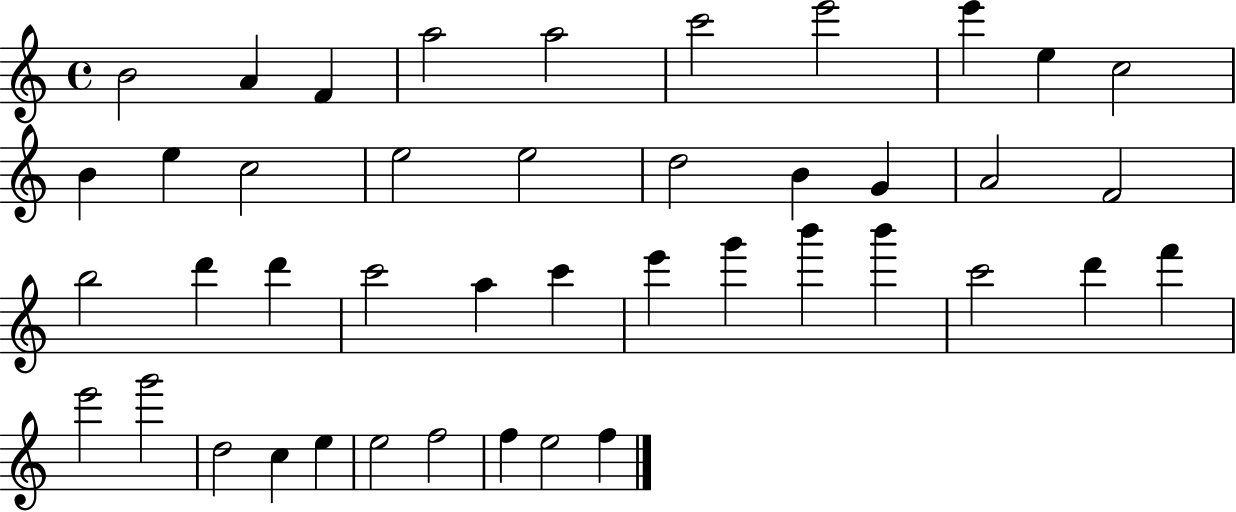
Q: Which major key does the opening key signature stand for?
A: C major